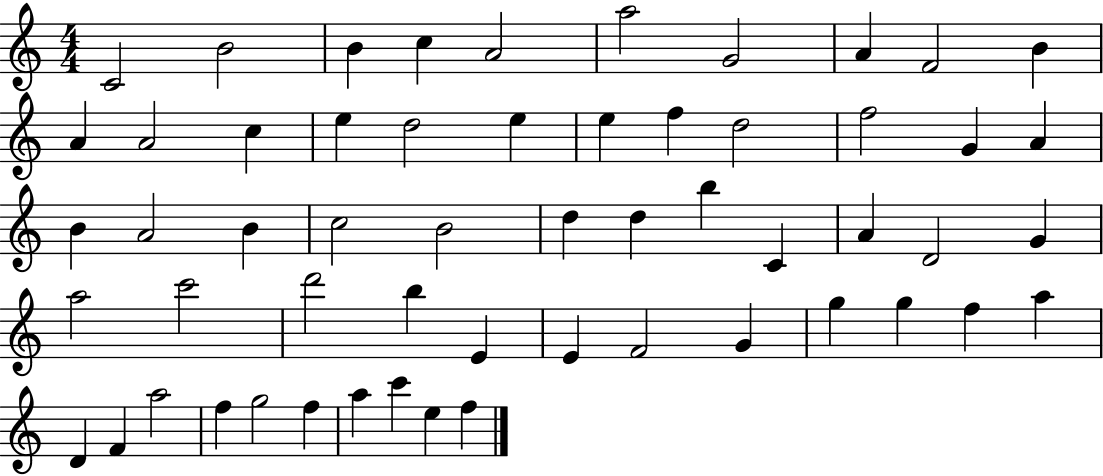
C4/h B4/h B4/q C5/q A4/h A5/h G4/h A4/q F4/h B4/q A4/q A4/h C5/q E5/q D5/h E5/q E5/q F5/q D5/h F5/h G4/q A4/q B4/q A4/h B4/q C5/h B4/h D5/q D5/q B5/q C4/q A4/q D4/h G4/q A5/h C6/h D6/h B5/q E4/q E4/q F4/h G4/q G5/q G5/q F5/q A5/q D4/q F4/q A5/h F5/q G5/h F5/q A5/q C6/q E5/q F5/q